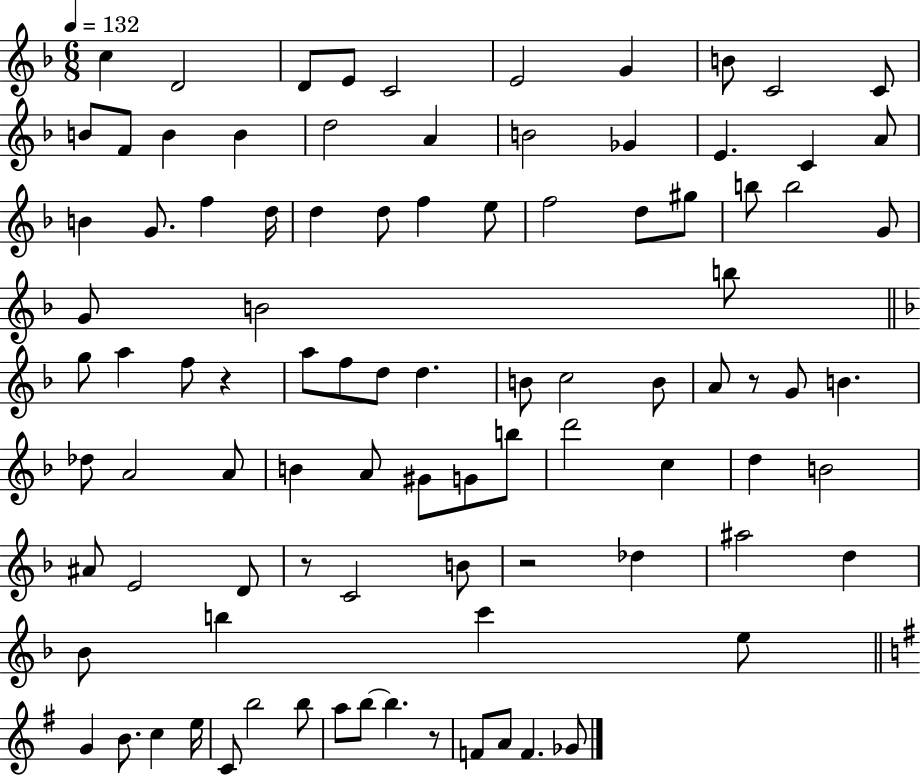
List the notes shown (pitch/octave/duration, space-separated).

C5/q D4/h D4/e E4/e C4/h E4/h G4/q B4/e C4/h C4/e B4/e F4/e B4/q B4/q D5/h A4/q B4/h Gb4/q E4/q. C4/q A4/e B4/q G4/e. F5/q D5/s D5/q D5/e F5/q E5/e F5/h D5/e G#5/e B5/e B5/h G4/e G4/e B4/h B5/e G5/e A5/q F5/e R/q A5/e F5/e D5/e D5/q. B4/e C5/h B4/e A4/e R/e G4/e B4/q. Db5/e A4/h A4/e B4/q A4/e G#4/e G4/e B5/e D6/h C5/q D5/q B4/h A#4/e E4/h D4/e R/e C4/h B4/e R/h Db5/q A#5/h D5/q Bb4/e B5/q C6/q E5/e G4/q B4/e. C5/q E5/s C4/e B5/h B5/e A5/e B5/e B5/q. R/e F4/e A4/e F4/q. Gb4/e